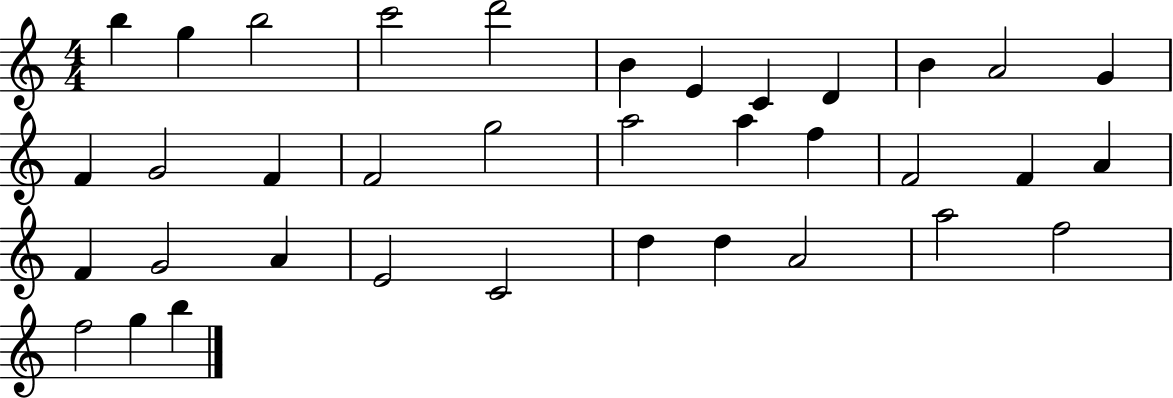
{
  \clef treble
  \numericTimeSignature
  \time 4/4
  \key c \major
  b''4 g''4 b''2 | c'''2 d'''2 | b'4 e'4 c'4 d'4 | b'4 a'2 g'4 | \break f'4 g'2 f'4 | f'2 g''2 | a''2 a''4 f''4 | f'2 f'4 a'4 | \break f'4 g'2 a'4 | e'2 c'2 | d''4 d''4 a'2 | a''2 f''2 | \break f''2 g''4 b''4 | \bar "|."
}